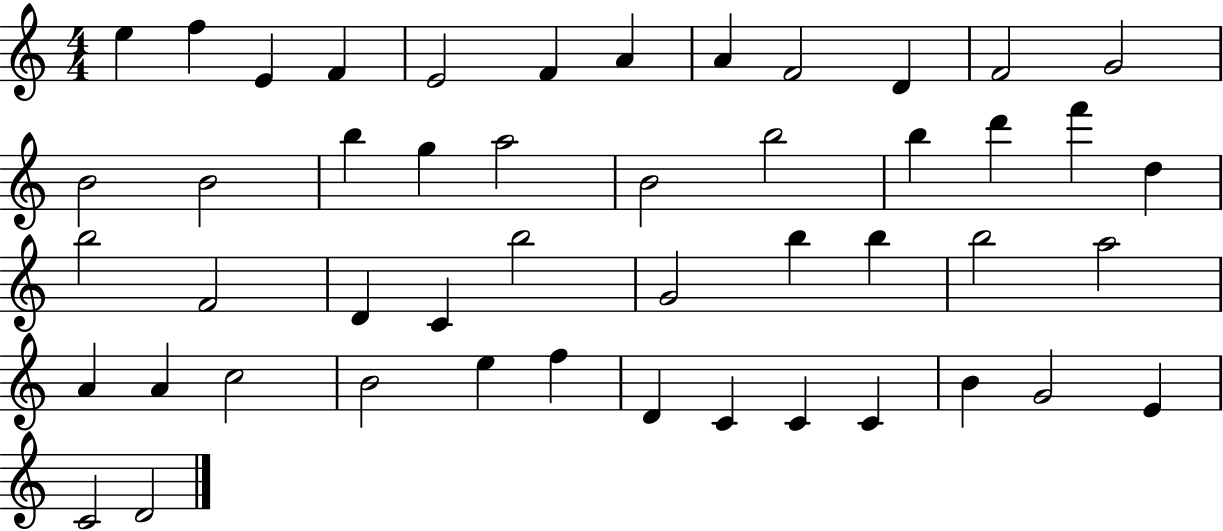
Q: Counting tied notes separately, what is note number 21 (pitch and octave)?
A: D6